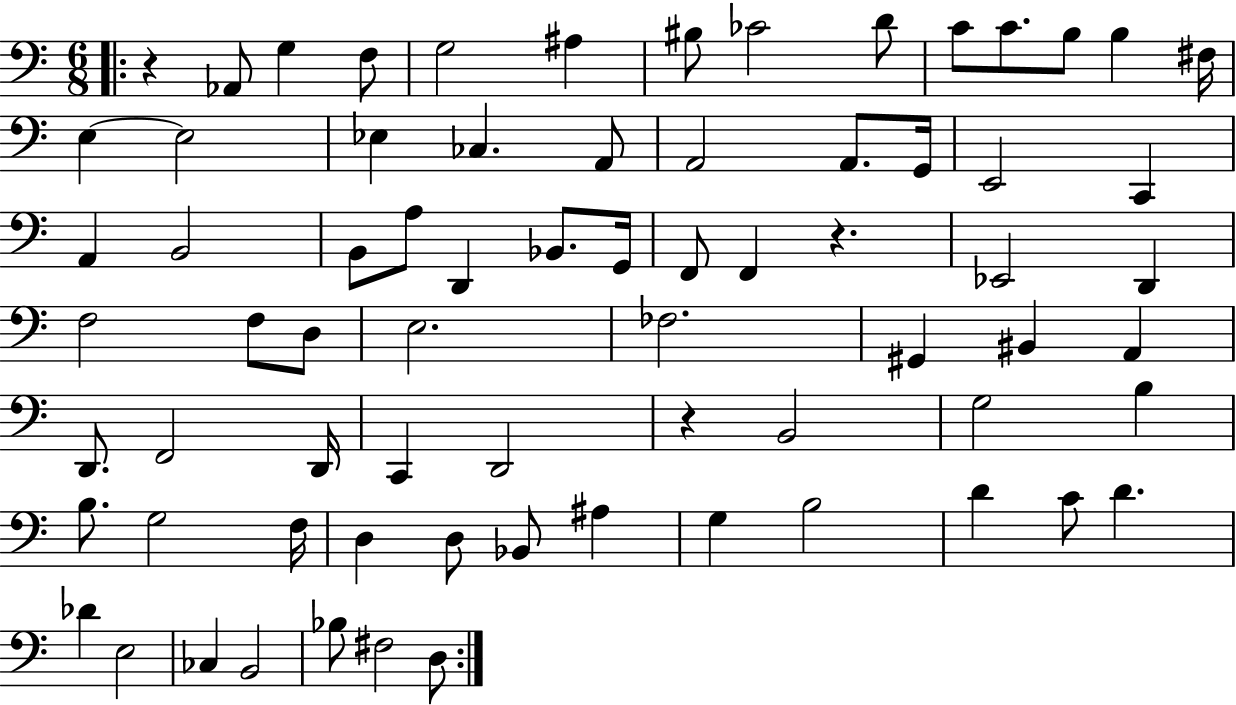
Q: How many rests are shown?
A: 3